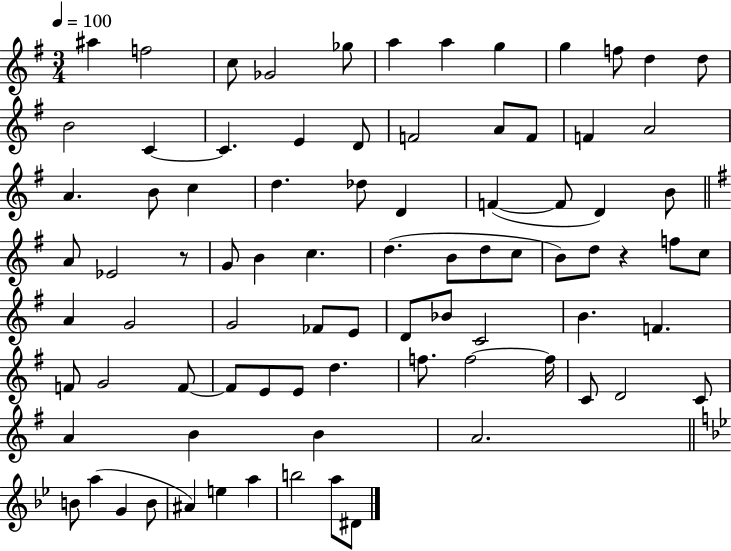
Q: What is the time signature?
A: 3/4